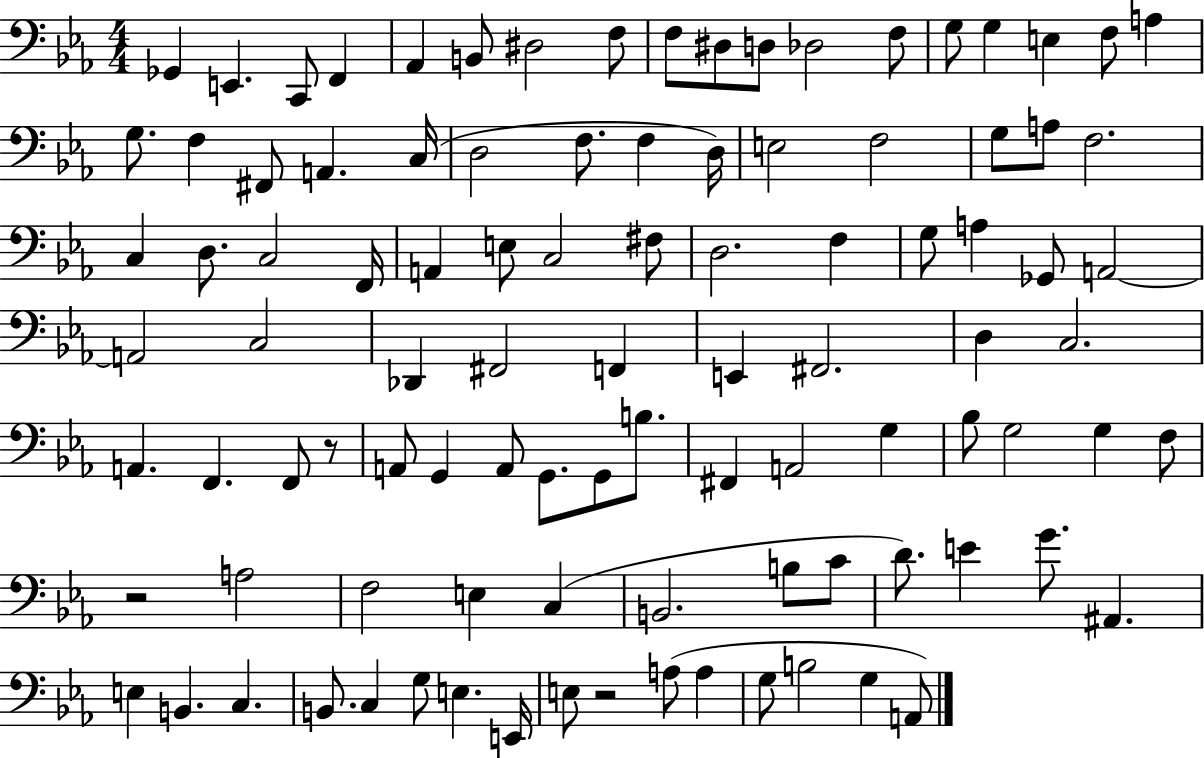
X:1
T:
M:4/4
L:1/8
K:Eb clef=bass
_G,,2 =E,,3 C,, F,,2 | A,,2 =B,, ^D,4 F, | F, ^D, =D, _D,4 F, | G, G,2 =E,2 F, =A,2 |
G,3/2 F,2 ^F,, =A,,3 (C,/2 | D,4 F,3/2 F,2 D,/2) | =E,4 F,4 | G, =A, F,6 |
C,2 D,3/2 C,4 F,,/2 | =A,,2 =E, C,4 ^F, | D,6 F,2 | G, =A,2 _G,, =A,,4- |
=A,,4 C,4 | _D,,2 ^F,,4 =F,,2 | =E,,2 ^F,,6 | D,2 C,6 |
=A,,3 F,,3 F,, z | =A,, G,,2 =A,, G,,3/2 G,, =B,3/2 | ^F,,2 =A,,4 G,2 | B, G,4 G,2 F, |
z4 =A,4 | F,4 =E,2 (C,2 | =B,,6 =B, C | D3/2) =E2 G3/2 ^A,,3 |
=E,2 =B,,3 C,3 | =B,,3/2 C,2 G, =E,3 =E,,/2 | =E, z4 (=A, =A,2 | G, =B,4 G,2 =A,,) |]